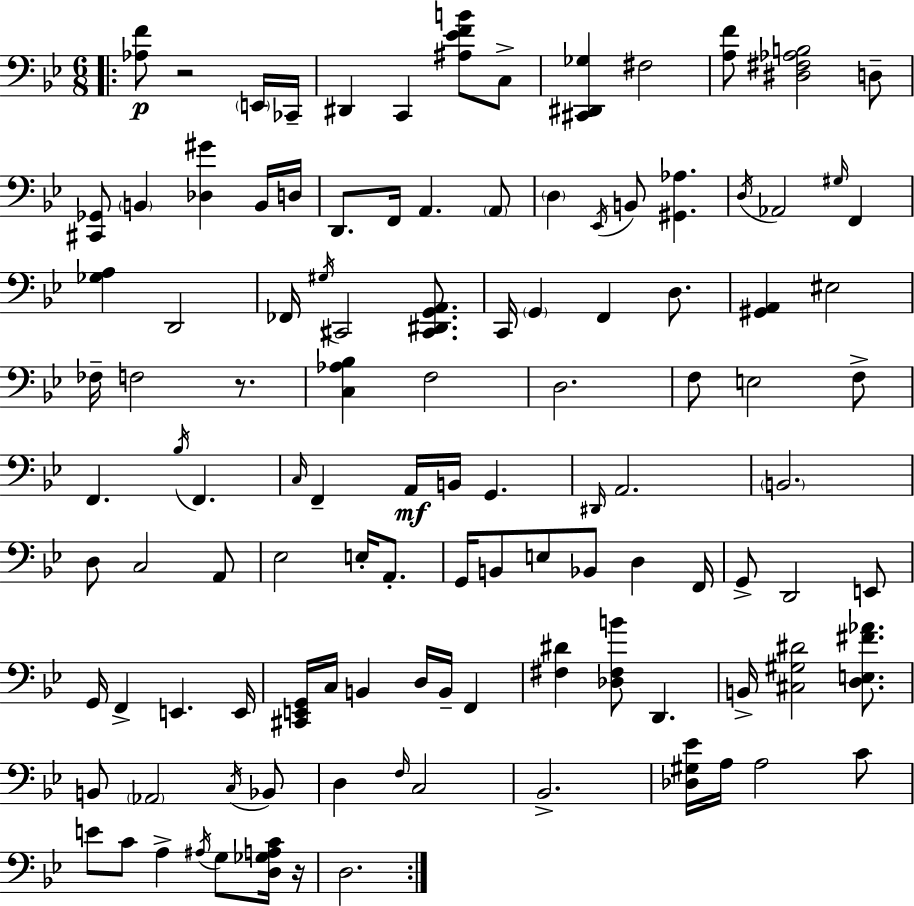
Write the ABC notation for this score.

X:1
T:
M:6/8
L:1/8
K:Gm clef=bass
|: !p![_A,F] z4 =E,,/2 !tenuto!_C,,/2 | ^D,,2 C,,2 [^A,EF=B] !accent!C, | [^C,,^D,,_G,]2 ^F,4 | [A,F] [^D,^F,_A,=B,]4 !tenuto!=D, |
[^C,,_G,,] =B,,2 [_D,^G]2 =B,,/2 =D,/2 | D,,3/2 F,,/2 A,,3 A,, | D,2 {/E,,/2} =B,, [^G,,_A,]3 | {/D,/2} _A,,4 {^G,/2} F,,2 |
[_G,A,]2 D,,4 | _F,,/2 {/^G,/2} ^C,,4 [^C,,^D,,=G,,A,,]3/2 | C,,/2 G,,2 F,,2 D,3/2 | [^G,,A,,]2 ^E,4 |
!tenuto!_F,/2 =F,4 z3/2 | [C,_A,B,]2 F,4 | D,6 | F, =E,4 !accent!F, |
F,,3 {/B,/2} F,,3 | {C,/2} !tenuto!F,,2 !mf!A,,/2 =B,,/2 G,,3 | {^D,,/2} A,,6 | =B,,6 |
D, C,4 A,, | E,4 .=E,/2 .A,,3/2 | G,,/2 =B,, =E, _B,, D,2 F,,/2 | !accent!G,, D,,4 =E,, |
G,,/2 !accent!F,,2 =E,,3 =E,,/2 | [^C,,=E,,G,,]/2 =C,/2 =B,,2 D,/2 !tenuto!=B,,/2 F,,2 | [^F,^D]2 [_D,^F,=B] =D,,3 | !accent!=B,,/2 [^C,^G,^D]4 [=D,=E,^F_A]3/2 |
=B,, _A,,4 {/C,/2} _B,, | D,2 {F,/2} C,4 | !accent!B,,6 | [_D,^G,E]/2 A,/2 A,4 C |
=E C !accent!A,2 {/^A,/2} G, [D,_G,=A,C]/2 z/2 | D,6 :|